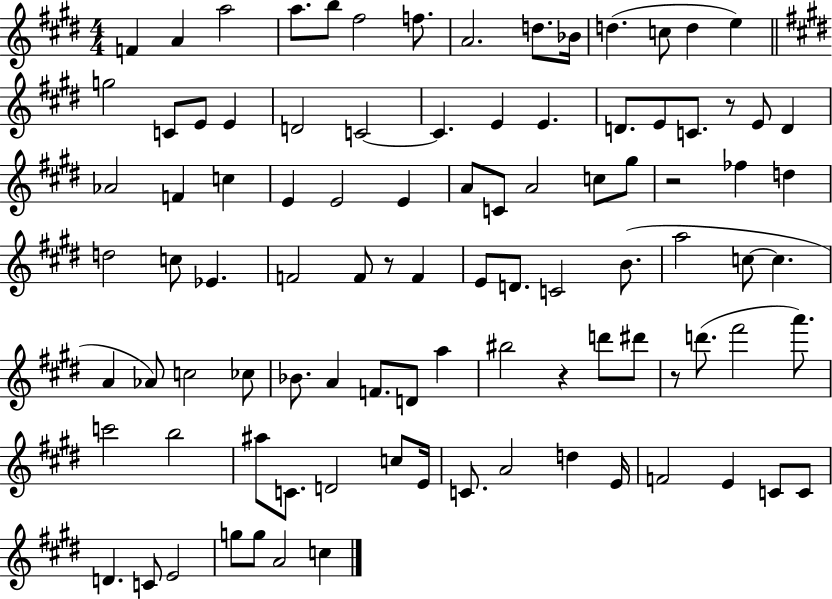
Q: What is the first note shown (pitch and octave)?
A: F4